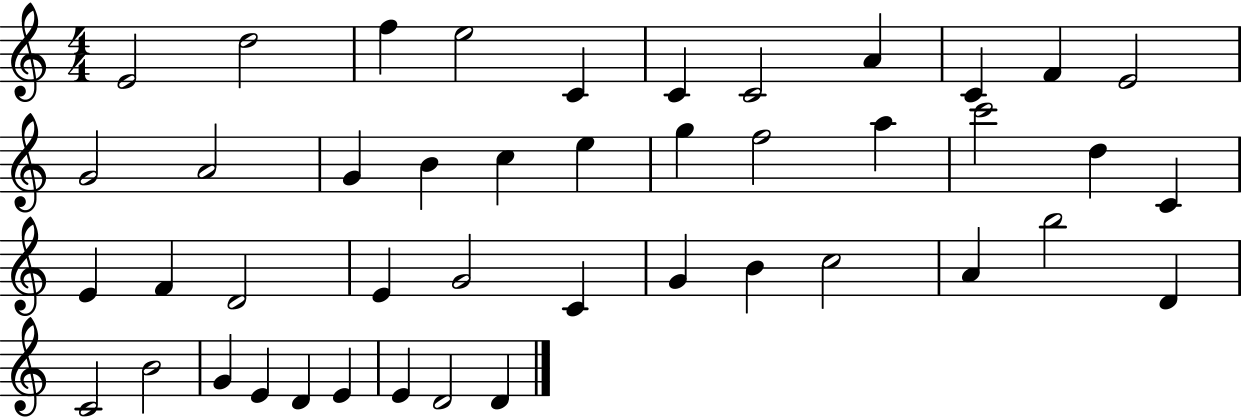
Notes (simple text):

E4/h D5/h F5/q E5/h C4/q C4/q C4/h A4/q C4/q F4/q E4/h G4/h A4/h G4/q B4/q C5/q E5/q G5/q F5/h A5/q C6/h D5/q C4/q E4/q F4/q D4/h E4/q G4/h C4/q G4/q B4/q C5/h A4/q B5/h D4/q C4/h B4/h G4/q E4/q D4/q E4/q E4/q D4/h D4/q